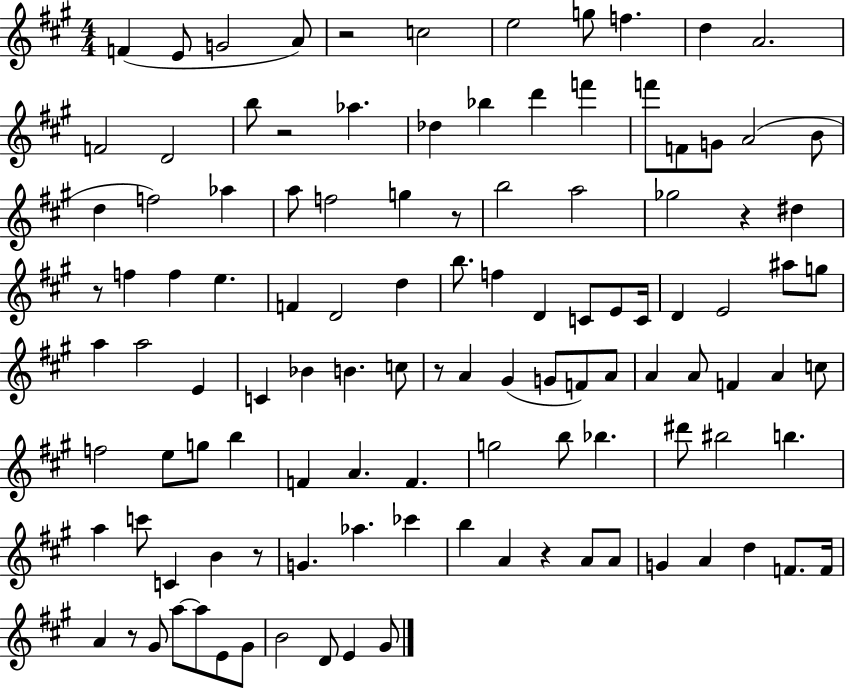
F4/q E4/e G4/h A4/e R/h C5/h E5/h G5/e F5/q. D5/q A4/h. F4/h D4/h B5/e R/h Ab5/q. Db5/q Bb5/q D6/q F6/q F6/e F4/e G4/e A4/h B4/e D5/q F5/h Ab5/q A5/e F5/h G5/q R/e B5/h A5/h Gb5/h R/q D#5/q R/e F5/q F5/q E5/q. F4/q D4/h D5/q B5/e. F5/q D4/q C4/e E4/e C4/s D4/q E4/h A#5/e G5/e A5/q A5/h E4/q C4/q Bb4/q B4/q. C5/e R/e A4/q G#4/q G4/e F4/e A4/e A4/q A4/e F4/q A4/q C5/e F5/h E5/e G5/e B5/q F4/q A4/q. F4/q. G5/h B5/e Bb5/q. D#6/e B#5/h B5/q. A5/q C6/e C4/q B4/q R/e G4/q. Ab5/q. Cb6/q B5/q A4/q R/q A4/e A4/e G4/q A4/q D5/q F4/e. F4/s A4/q R/e G#4/e A5/e A5/e E4/e G#4/e B4/h D4/e E4/q G#4/e